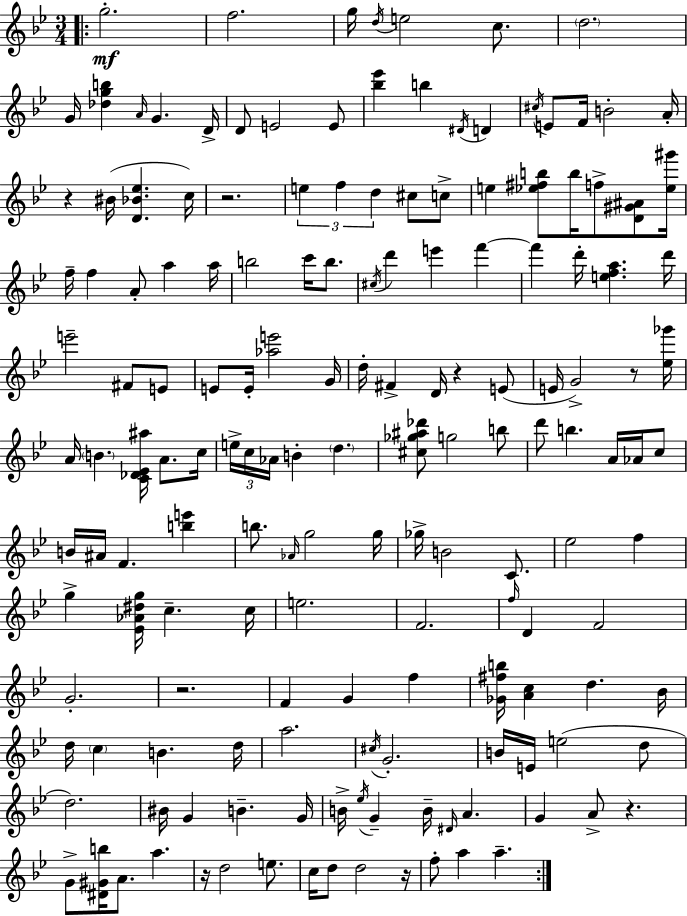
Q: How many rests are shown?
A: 8